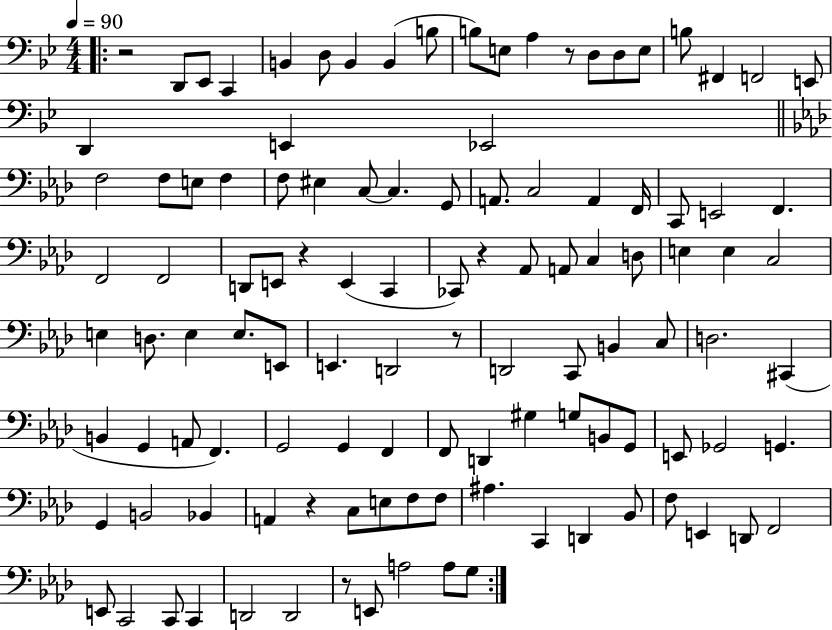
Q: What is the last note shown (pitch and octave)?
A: G3